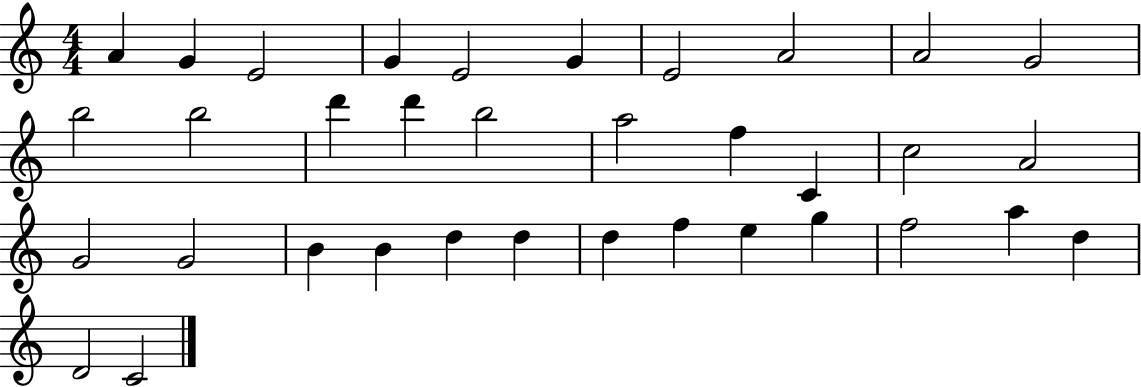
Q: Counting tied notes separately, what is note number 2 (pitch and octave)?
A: G4